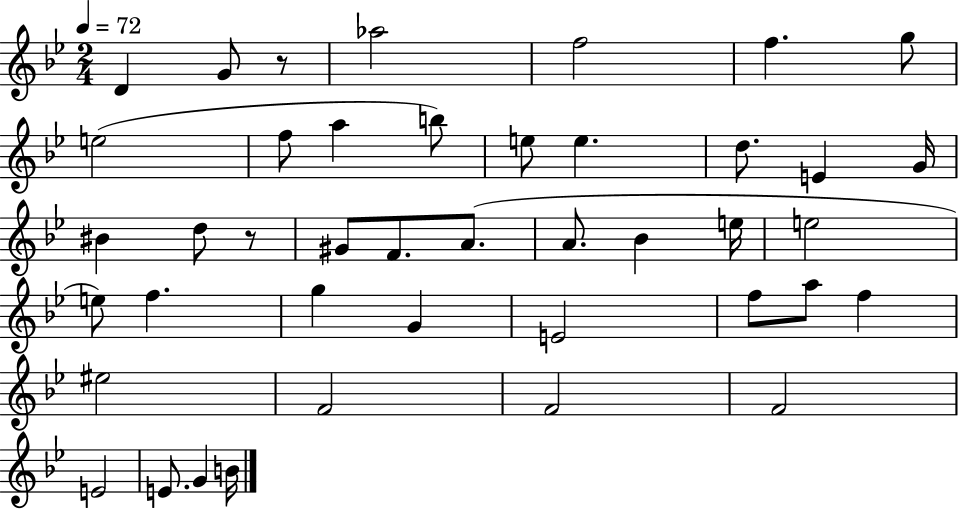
{
  \clef treble
  \numericTimeSignature
  \time 2/4
  \key bes \major
  \tempo 4 = 72
  d'4 g'8 r8 | aes''2 | f''2 | f''4. g''8 | \break e''2( | f''8 a''4 b''8) | e''8 e''4. | d''8. e'4 g'16 | \break bis'4 d''8 r8 | gis'8 f'8. a'8.( | a'8. bes'4 e''16 | e''2 | \break e''8) f''4. | g''4 g'4 | e'2 | f''8 a''8 f''4 | \break eis''2 | f'2 | f'2 | f'2 | \break e'2 | e'8. g'4 b'16 | \bar "|."
}